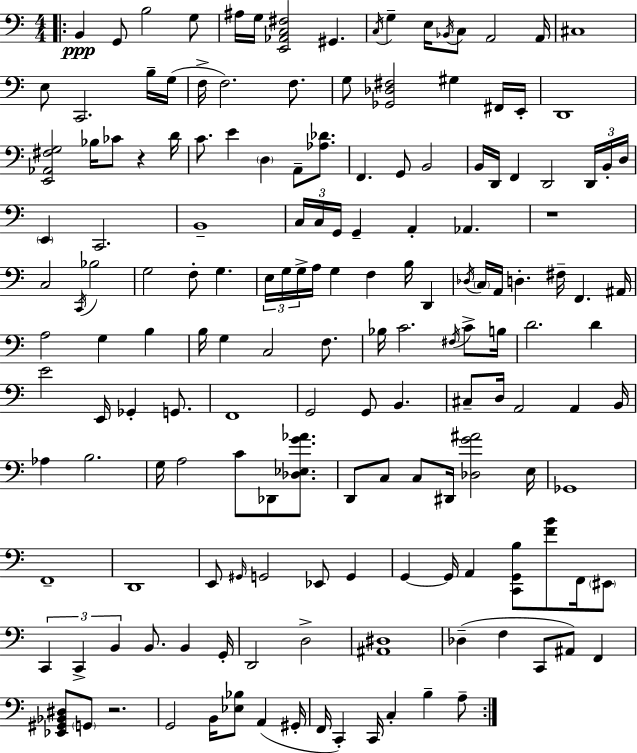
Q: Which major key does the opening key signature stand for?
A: C major